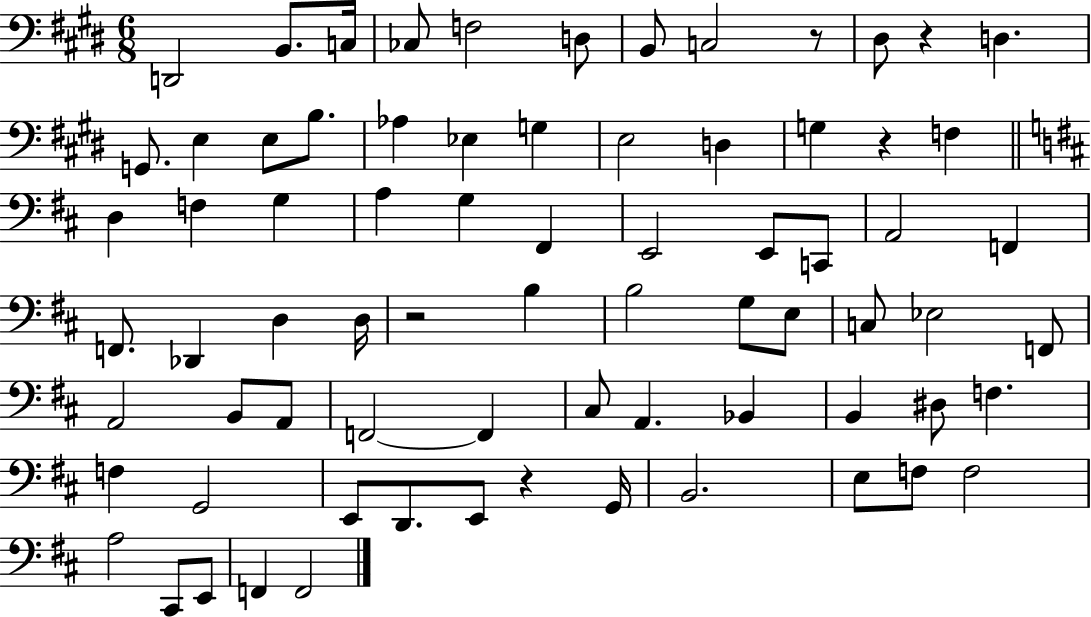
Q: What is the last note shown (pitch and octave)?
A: F2